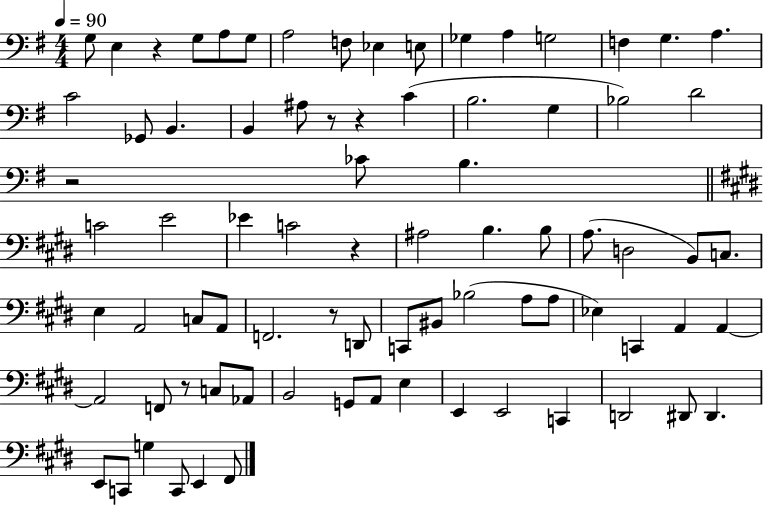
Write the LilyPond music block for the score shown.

{
  \clef bass
  \numericTimeSignature
  \time 4/4
  \key g \major
  \tempo 4 = 90
  g8 e4 r4 g8 a8 g8 | a2 f8 ees4 e8 | ges4 a4 g2 | f4 g4. a4. | \break c'2 ges,8 b,4. | b,4 ais8 r8 r4 c'4( | b2. g4 | bes2) d'2 | \break r2 ces'8 b4. | \bar "||" \break \key e \major c'2 e'2 | ees'4 c'2 r4 | ais2 b4. b8 | a8.( d2 b,8) c8. | \break e4 a,2 c8 a,8 | f,2. r8 d,8 | c,8 bis,8 bes2( a8 a8 | ees4) c,4 a,4 a,4~ | \break a,2 f,8 r8 c8 aes,8 | b,2 g,8 a,8 e4 | e,4 e,2 c,4 | d,2 dis,8 dis,4. | \break e,8 c,8 g4 c,8 e,4 fis,8 | \bar "|."
}